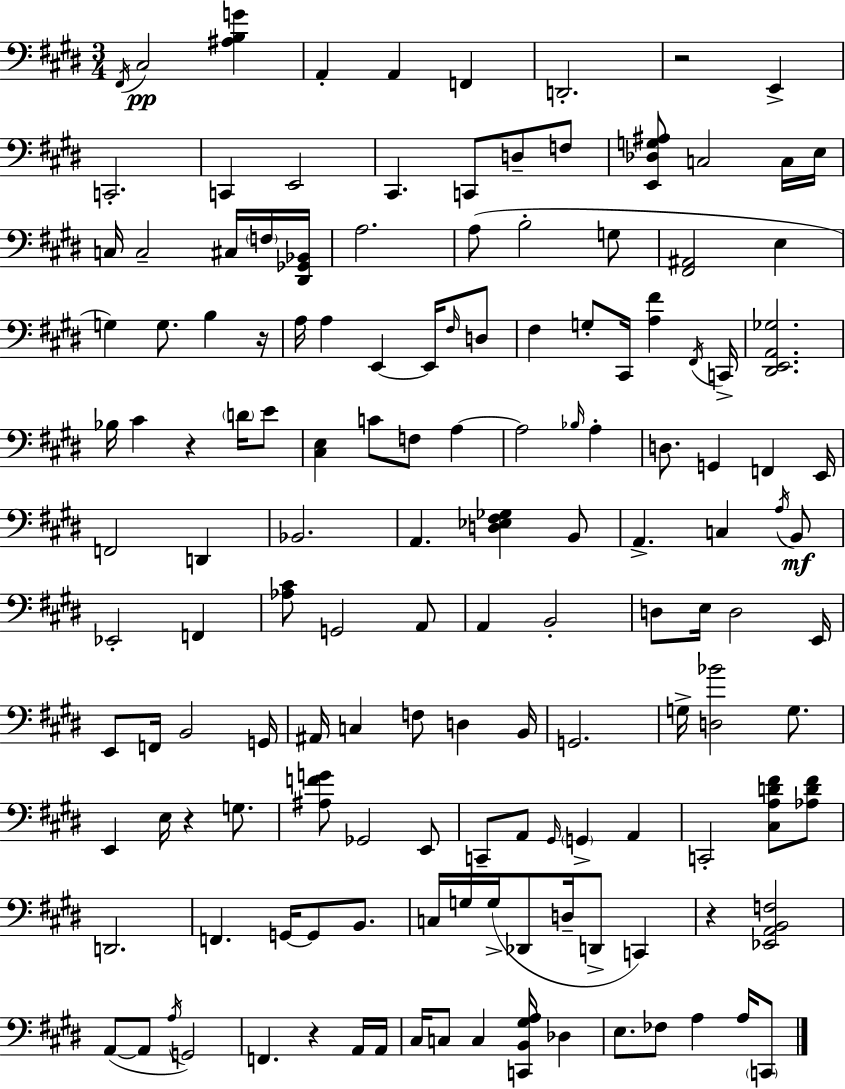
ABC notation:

X:1
T:
M:3/4
L:1/8
K:E clef=bass
{/F,,/2} !pp!C,4 [^A,B,=G]2 | .A,,2 A,,2 =F,,2 | .=D,,6 | z4 !accent!E,,2 |
.=C,,6 | =C,,2 E,,4 | C,,3 =C,, !tenuto!=D, =F, | [E,,_D,=G,^A,] =C,4 =C,/2 E,/2 |
=C,/2 !tenuto!=C,4 ^C,/2 =F,/2 [D,,_G,,_B,,]/2 | A,6 | (A, .B,4 =G, | [F,,^A,,]4 E,2 |
=G,2) =G,3/2 B,2 z/2 | A,/2 A,2 E,,2- E,,/2 {F,/2} =D, | F,2 .=G, C,,/2 [A,F]2 {/F,,/2} !accent!=C,,/2 | [D,,E,,A,,_G,]6 |
_B,/2 C2 z2 =D/2 E | [C,E,]2 =C =F, A,2- | A,4 {_B,/2} .A,2 | =D,3/2 =G,,2 =F,,2 E,,/2 |
=F,,4 =D,,2 | _B,,6 | A,,3 [=D,_E,F,_G,]2 B,, | !accent!A,,3 =C,2 {/A,/2} !mf!B,, |
._E,,4 =F,,2 | [_A,C] =G,,4 =A,, | A,,2 .B,,4 | =D, E,/2 =D,4 E,,/2 |
E,, =F,,/2 B,,4 =G,,/2 | ^A,,/2 =C,2 =F, =D,2 B,,/2 | =G,,6 | !accent!=G,/2 [=D,_B]4 =G,3/2 |
E,,2 E,/2 z2 =G,3/2 | [^A,=F=G] _G,,4 E,, | !tenuto!=C,, A,, {G,,/2} !accent!=G,,2 A,,2 | .=C,,4 [^C,A,=DF] [_A,=DF] |
=D,,6 | =F,,3 =G,,/2- =G,, B,,3/2 | =C,/2 =G,/2 (!accent!=G,/2 _D,, !tenuto!=D,/2 !accent!=D,, =C,,2) | z2 [_E,,A,,B,,=F,]4 |
(A,,- A,, {/A,/2} =G,,4) | =F,,3 z2 A,,/2 A,,/2 | C,/2 =C, =C,2 [=C,,B,,G,A,]/2 _D,2 | E,3/2 _F, A,2 A,/2 =C,, |]